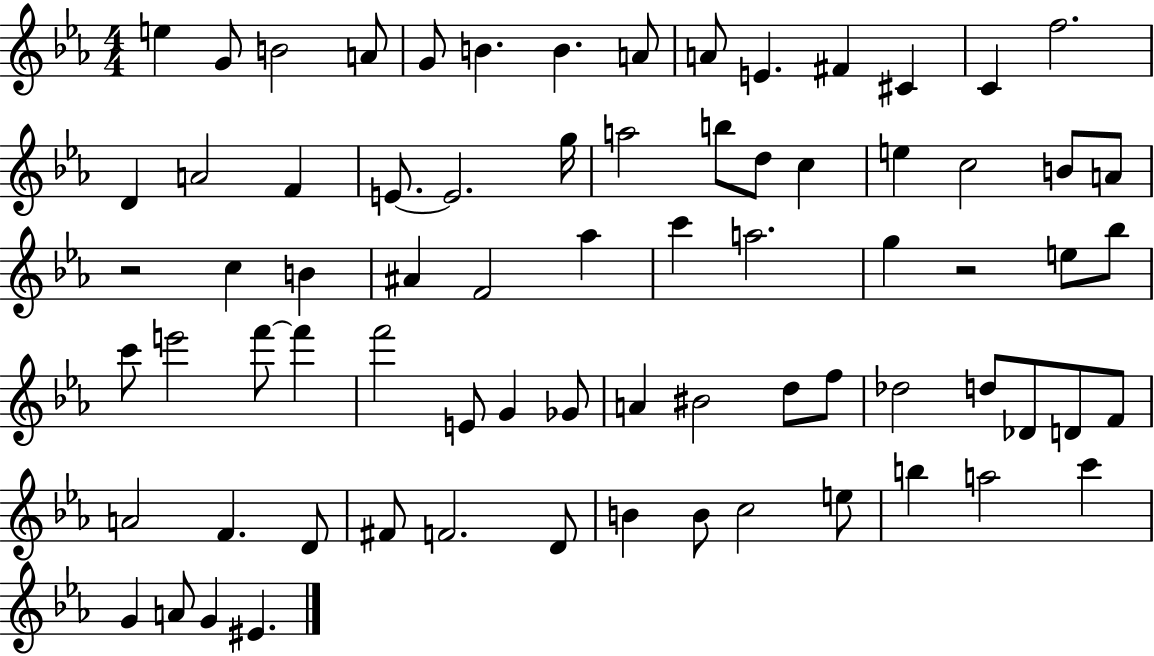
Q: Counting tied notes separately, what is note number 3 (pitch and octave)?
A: B4